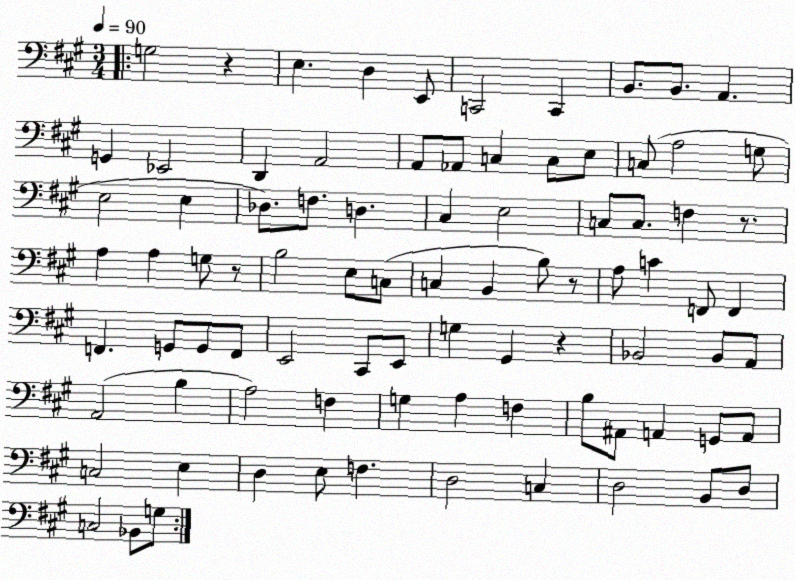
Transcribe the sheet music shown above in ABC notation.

X:1
T:
M:3/4
L:1/8
Q:1/4=90
K:A clef=bass
|: =G,4 z2 | E,3 D,2 E,, | =C,,4 =C,,2 | B,,3/2 B,,3/2 A,,3 |
=G,,2 _E,,4 | D,,2 A,,4 | A,, _A,, =C,2 =C, E, | (=C, A,4 =G, |
E,4 E,2 | _D,3/2) =F,3/2 =D,3 | C,2 E,4 | =C, =C,3/2 =F,2 z3/2 |
A,2 A,2 =G, z | B,4 E, (=C, | =C,2 B,,2 B,) z | A, =C2 =F,, =F,,2 |
=F,,3 =G,, =G,, =F,, | E,,4 C,, E,, | =G,2 ^G,,2 z2 | _B,,4 _B,, A,, |
(A,,4 B,2 | A,4) =F,2 | =G,2 A,2 =F,2 | B, ^A,, =A,,2 =G,, =A,, |
=C,4 E,2 | D,2 E, =F,3 | D,4 =C,2 | D,4 B,, D, |
=C,4 _B,, =G, :|